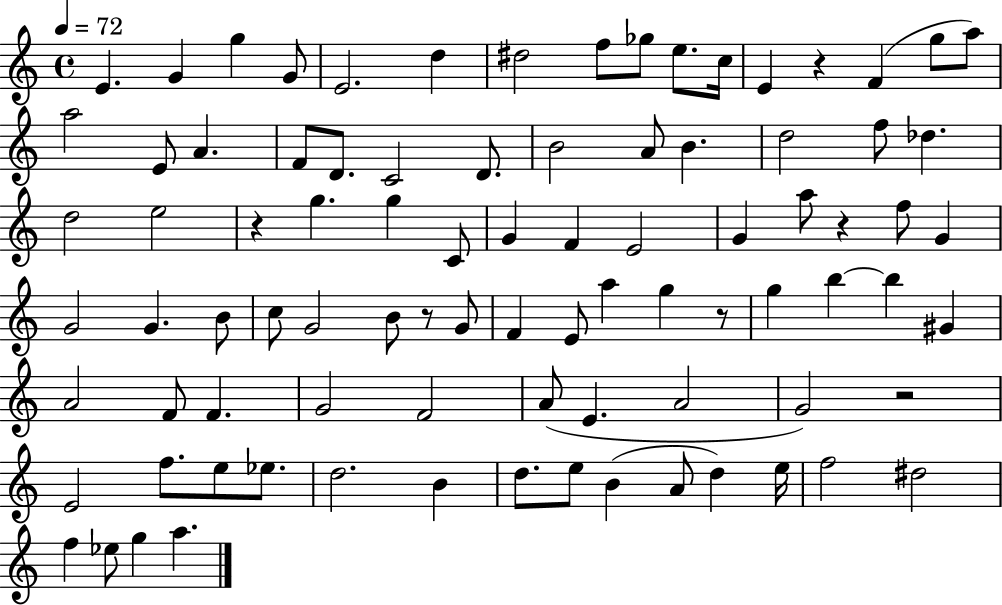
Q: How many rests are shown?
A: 6